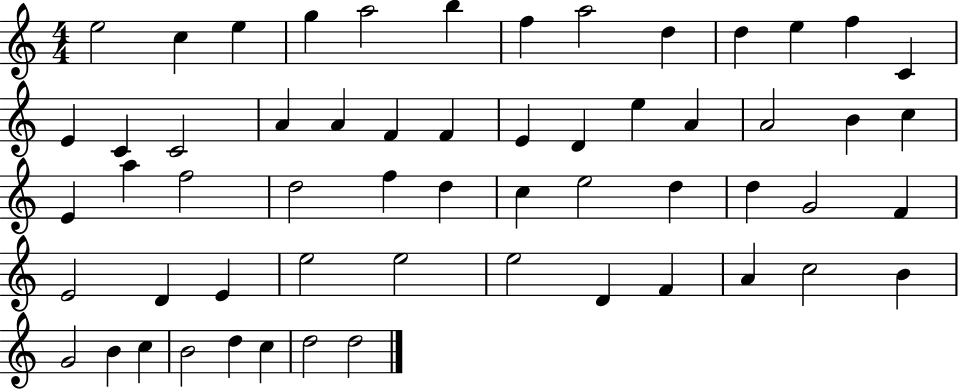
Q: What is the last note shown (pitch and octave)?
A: D5